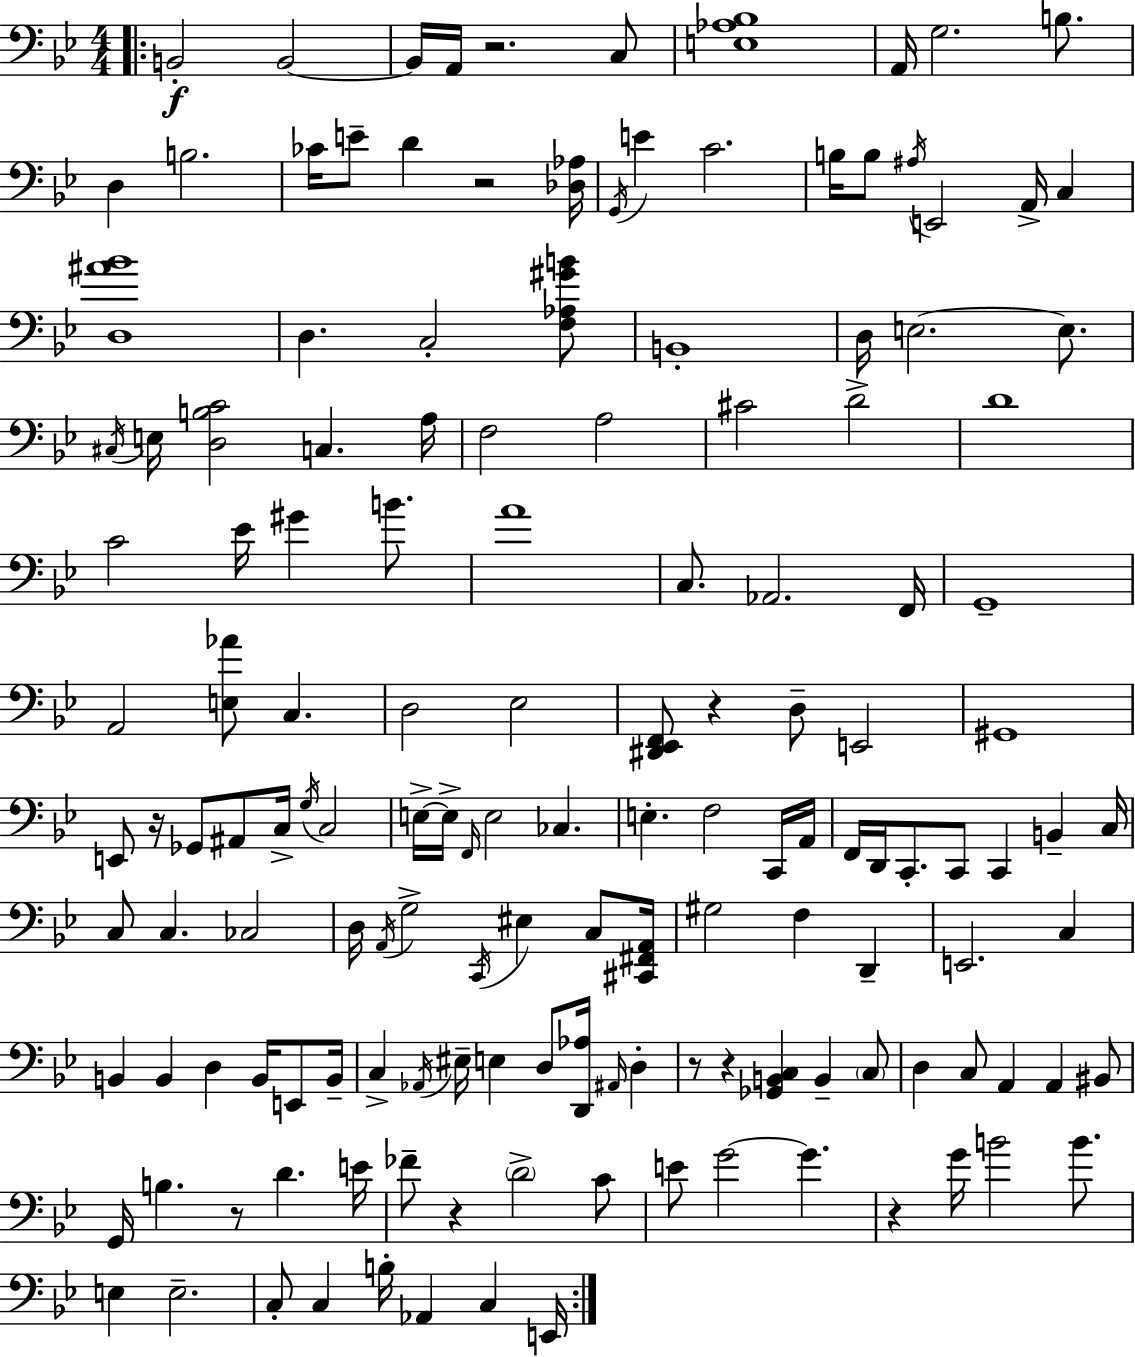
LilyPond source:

{
  \clef bass
  \numericTimeSignature
  \time 4/4
  \key g \minor
  \repeat volta 2 { \bar ".|:" b,2-.\f b,2~ | b,16 a,16 r2. c8 | <e aes bes>1 | a,16 g2. b8. | \break d4 b2. | ces'16 e'8-- d'4 r2 <des aes>16 | \acciaccatura { g,16 } e'4 c'2. | b16 b8 \acciaccatura { ais16 } e,2 a,16-> c4 | \break <d ais' bes'>1 | d4. c2-. <f aes gis' b'>8 | b,1-. | d16 e2.~ e8. | \break \acciaccatura { cis16 } e16 <d b c'>2 c4. a16 | f2 a2 | cis'2 d'2-> | d'1 | \break c'2 ees'16 gis'4 b'8. | a'1 | c8. aes,2. f,16 | g,1-- | \break a,2 <e aes'>8 c4. | d2 ees2 | <dis, ees, f,>8 r4 d8-- e,2 | gis,1 | \break e,8 r16 ges,8 ais,8 c16-> \acciaccatura { g16 } c2 | e16->~ e16-> \grace { f,16 } e2 ces4. | e4.-. f2 c,16 a,16 | f,16 d,16 c,8.-. c,8 c,4 b,4-- c16 | \break c8 c4. ces2 | d16 \acciaccatura { a,16 } g2-> \acciaccatura { c,16 } eis4 c8 <cis, fis, a,>16 | gis2 f4 d,4-- | e,2. c4 | \break b,4 b,4 d4 b,16 e,8 b,16-- | c4-> \acciaccatura { aes,16 } eis16-- e4 d8 <d, aes>16 \grace { ais,16 } d4-. | r8 r4 <ges, b, c>4 b,4-- \parenthesize c8 | d4 c8 a,4 a,4 bis,8 | \break g,16 b4. r8 d'4. e'16 | fes'8-- r4 \parenthesize d'2-> c'8 | e'8 g'2~ g'4. | r4 g'16 b'2 b'8. | \break e4 e2.-- | c8-. c4 b16-. aes,4 c4 e,16 | }
}